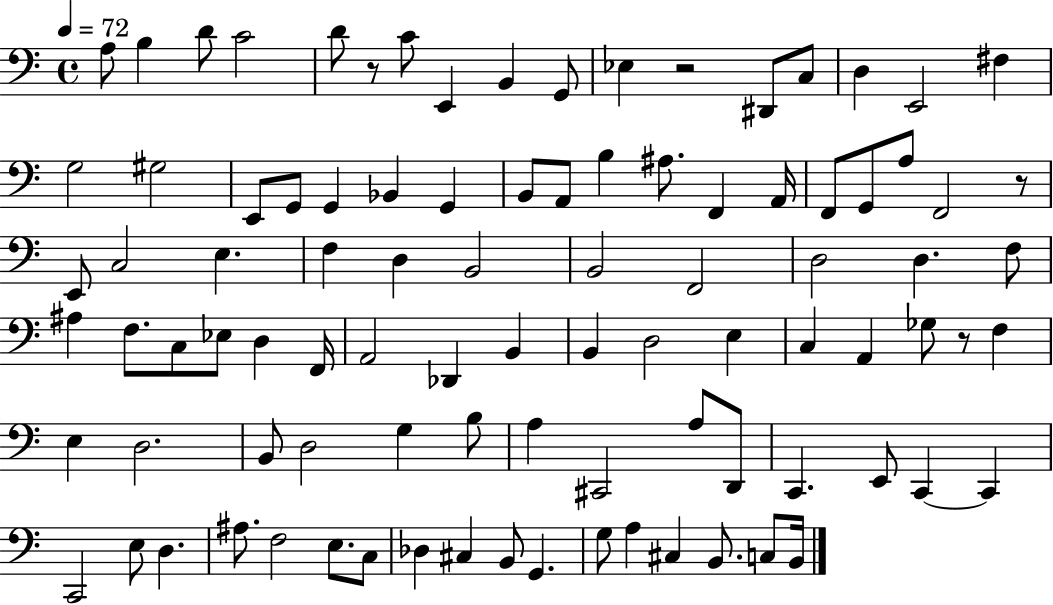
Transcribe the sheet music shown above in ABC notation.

X:1
T:
M:C
L:1/8
Q:1/4=72
K:C clef=bass
A, B,2 D C4 | D z C E,,2 B,,2 G,, | _E,2 z4 ^D,, C, | D,2 E,,4 ^F,2 |
G,4 ^G,4 | E,, G,, G,,2 _B,,2 G,,2 | B,, A,, B,2 ^A,3/2 F,,2 =A,,/2 | F,, G,, A, F,,4 z |
E,, C,4 E,3 | F,2 D,2 B,,4 | B,,4 F,,4 | D,4 D,3 F, |
^A,2 F,3/2 C, _E, D,2 F,,/2 | A,,4 _D,,2 B,,2 | B,,2 D,4 E,2 | C,2 A,,2 _G, z F,2 |
E,2 D,6 | B,, D,4 G,2 B, | A,2 ^C,,4 A, D,, | C,,3 E,, C,,2- C,,2 |
C,,4 E, D,3 | ^A,3/2 F,4 E,3/2 C, | _D,2 ^C,2 B,, G,,3 | G, A,2 ^C,2 B,,3/2 =C, B,,/2 |]